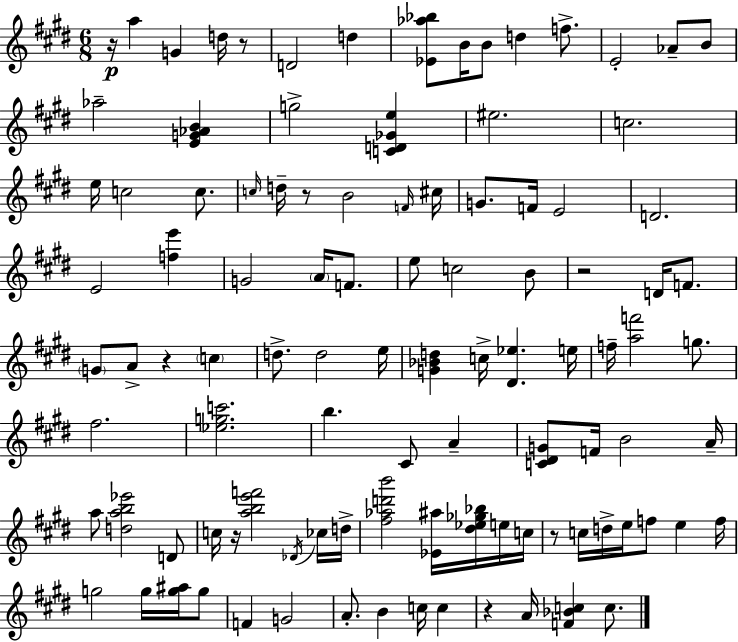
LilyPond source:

{
  \clef treble
  \numericTimeSignature
  \time 6/8
  \key e \major
  r16\p a''4 g'4 d''16 r8 | d'2 d''4 | <ees' aes'' bes''>8 b'16 b'8 d''4 f''8.-> | e'2-. aes'8-- b'8 | \break aes''2-- <e' g' aes' b'>4 | g''2-> <c' d' ges' e''>4 | eis''2. | c''2. | \break e''16 c''2 c''8. | \grace { c''16 } d''16-- r8 b'2 \grace { f'16 } cis''16 | g'8. f'16 e'2 | d'2. | \break e'2 <f'' e'''>4 | g'2 \parenthesize a'16 f'8. | e''8 c''2 b'8 | r2 d'16 f'8. | \break \parenthesize g'8 a'8-> r4 \parenthesize c''4 | d''8.-> d''2 e''16 | <g' bes' d''>4 c''16-> <dis' ees''>4. e''16 | f''16-- <a'' f'''>2 g''8. | \break fis''2. | <ees'' g'' c'''>2. | b''4. cis'8 a'4-- | <c' dis' g'>8 f'16 b'2 a'16-- | \break a''8 <d'' a'' b'' ees'''>2 d'8 | c''16 r16 <a'' b'' e''' f'''>2 \acciaccatura { des'16 } ces''16 d''16-> | <fis'' aes'' d''' b'''>2 <ees' ais''>16 <dis'' ees'' ges'' bes''>16 e''16 c''16 | r8 c''16 d''16-> e''16 f''8 e''4 f''16 | \break g''2 g''16 <g'' ais''>16 g''8 | f'4 g'2 | a'8.-. b'4 c''16 c''4 | r4 a'16 <f' bes' c''>4 c''8. | \break \bar "|."
}